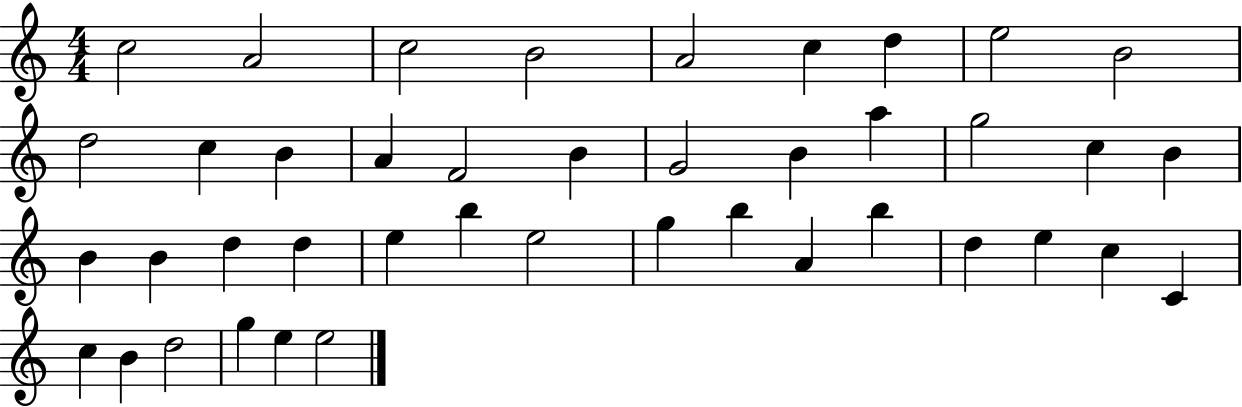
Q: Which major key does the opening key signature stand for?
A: C major